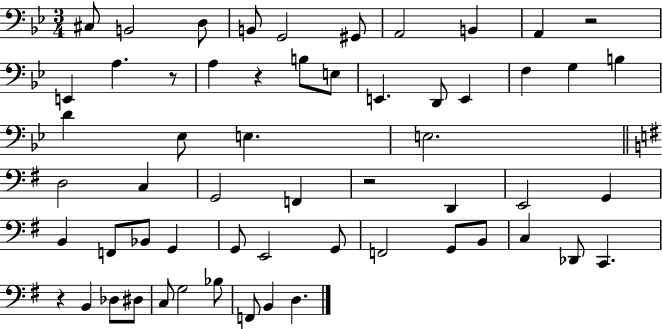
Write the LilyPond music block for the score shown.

{
  \clef bass
  \numericTimeSignature
  \time 3/4
  \key bes \major
  cis8 b,2 d8 | b,8 g,2 gis,8 | a,2 b,4 | a,4 r2 | \break e,4 a4. r8 | a4 r4 b8 e8 | e,4. d,8 e,4 | f4 g4 b4 | \break d'4 ees8 e4. | e2. | \bar "||" \break \key e \minor d2 c4 | g,2 f,4 | r2 d,4 | e,2 g,4 | \break b,4 f,8 bes,8 g,4 | g,8 e,2 g,8 | f,2 g,8 b,8 | c4 des,8 c,4. | \break r4 b,4 des8 dis8 | c8 g2 bes8 | f,8 b,4 d4. | \bar "|."
}